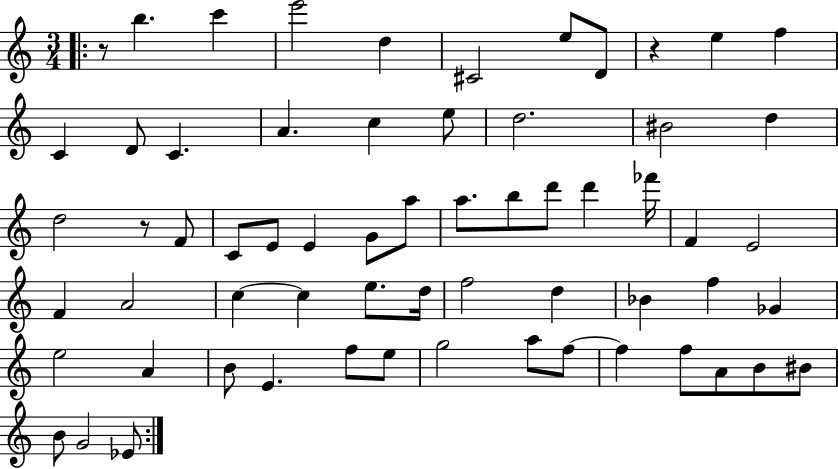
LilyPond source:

{
  \clef treble
  \numericTimeSignature
  \time 3/4
  \key c \major
  \repeat volta 2 { \bar ".|:" r8 b''4. c'''4 | e'''2 d''4 | cis'2 e''8 d'8 | r4 e''4 f''4 | \break c'4 d'8 c'4. | a'4. c''4 e''8 | d''2. | bis'2 d''4 | \break d''2 r8 f'8 | c'8 e'8 e'4 g'8 a''8 | a''8. b''8 d'''8 d'''4 fes'''16 | f'4 e'2 | \break f'4 a'2 | c''4~ c''4 e''8. d''16 | f''2 d''4 | bes'4 f''4 ges'4 | \break e''2 a'4 | b'8 e'4. f''8 e''8 | g''2 a''8 f''8~ | f''4 f''8 a'8 b'8 bis'8 | \break b'8 g'2 ees'8 | }
}